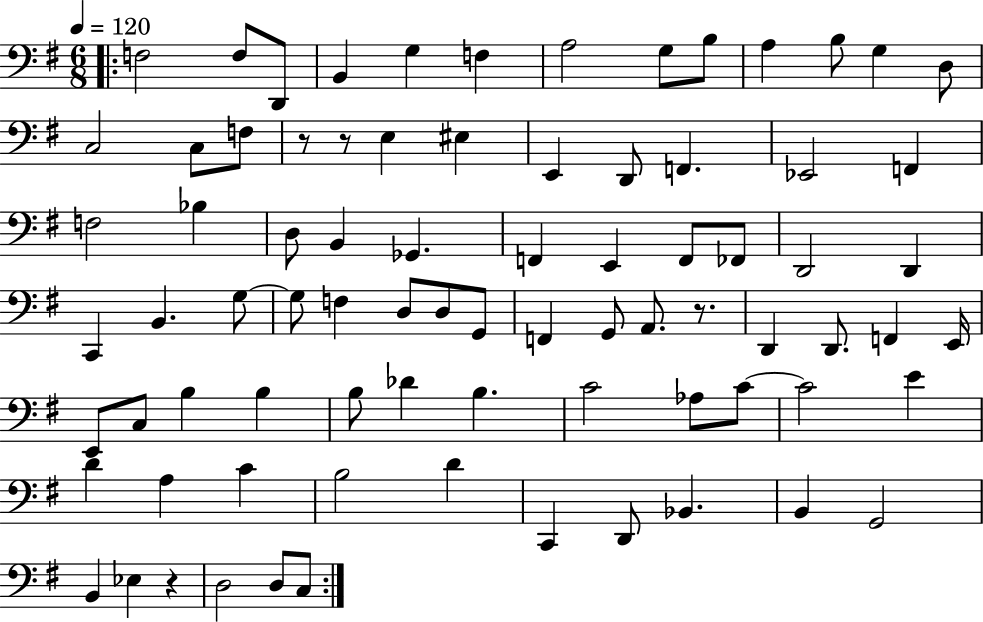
{
  \clef bass
  \numericTimeSignature
  \time 6/8
  \key g \major
  \tempo 4 = 120
  \repeat volta 2 { \bar ".|:" f2 f8 d,8 | b,4 g4 f4 | a2 g8 b8 | a4 b8 g4 d8 | \break c2 c8 f8 | r8 r8 e4 eis4 | e,4 d,8 f,4. | ees,2 f,4 | \break f2 bes4 | d8 b,4 ges,4. | f,4 e,4 f,8 fes,8 | d,2 d,4 | \break c,4 b,4. g8~ | g8 f4 d8 d8 g,8 | f,4 g,8 a,8. r8. | d,4 d,8. f,4 e,16 | \break e,8 c8 b4 b4 | b8 des'4 b4. | c'2 aes8 c'8~ | c'2 e'4 | \break d'4 a4 c'4 | b2 d'4 | c,4 d,8 bes,4. | b,4 g,2 | \break b,4 ees4 r4 | d2 d8 c8 | }
}